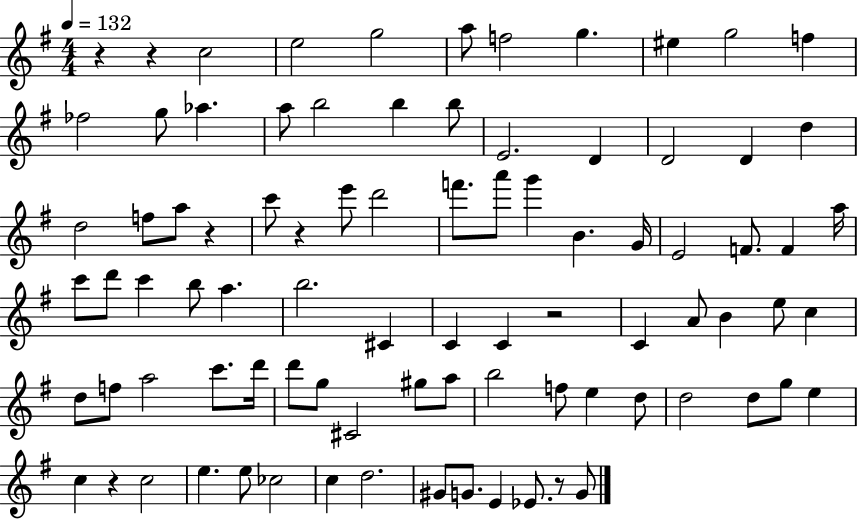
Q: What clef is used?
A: treble